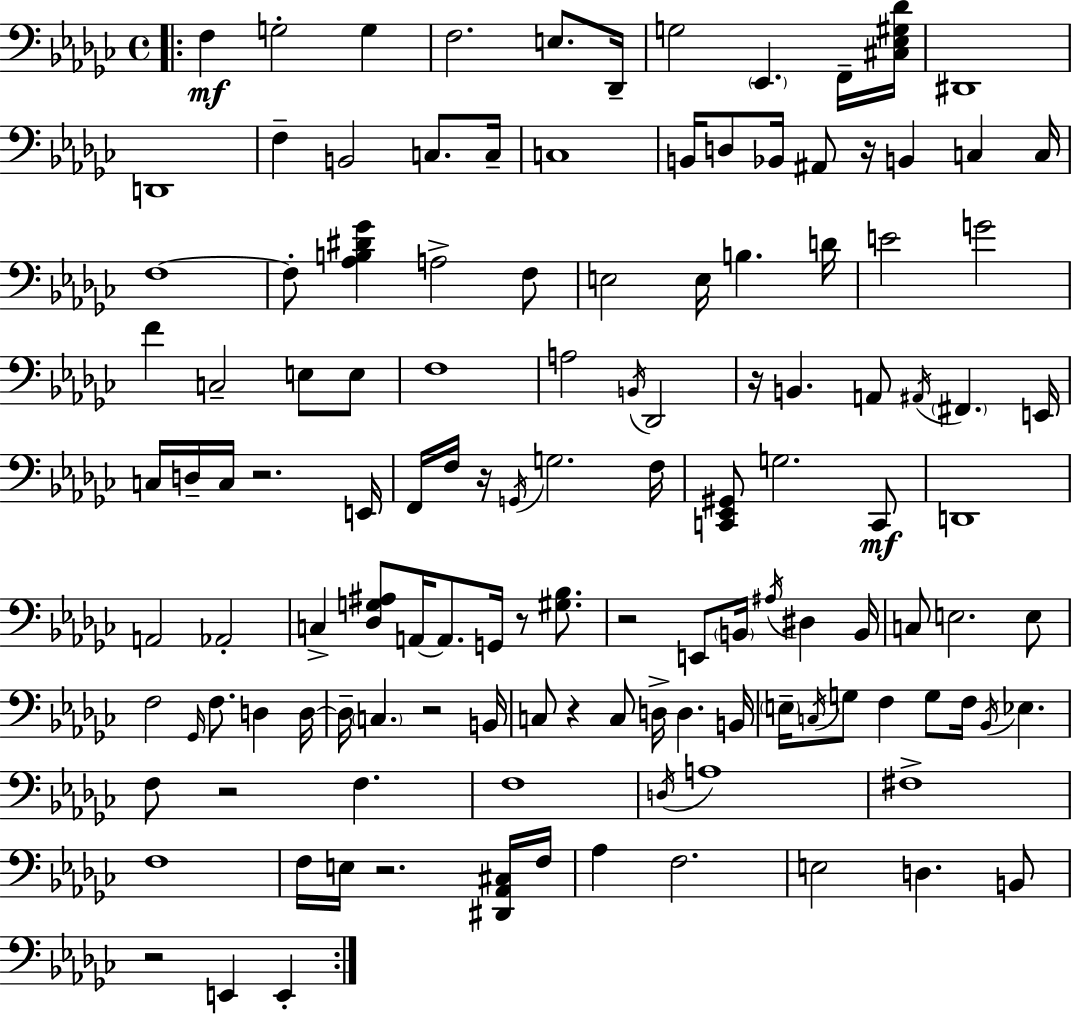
X:1
T:
M:C
L:1/8
K:Ebm clef=bass
|: !mf!F,2 .=G,4 =G,2 | F,6 =E,3/2 !tenuto!D,,/2 | =G,4 E,,3 !tenuto!F,,/2 [^C,E,^G,D]/2 | ^D,,8 |
=D,,8 | !tenuto!F,2 =B,,4 =C,3/2 !tenuto!=C,/2 | =C,8 | =B,,/2 =D, _B,,/2 ^A,, z/2 =B,,2 =C,2 =C,/2 |
F,8- | .F, [A,=B,^DG]2 !accent!=A,4 F, | =E,4 =E,/2 =B,3 =D/2 | =E4 =G4 |
F2 !tenuto!=C,4 =E, =E, | F,8 | =A,4 {/=B,,/2} D,,4 | z/2 =B,,3 =A,, {/^A,,/2} ^F,,3 =E,,/2 |
=C,/2 !tenuto!=D,/2 =C,/2 z6 =E,,/2 | F,,/2 F,/2 z/2 {/=G,,/2} =G,6 F,/2 | [=C,,E,,^G,,] =G,6 !mf!=C,, | =D,,8 |
=A,,4 ._A,,4 | !accent!=C,2 [D,=G,^A,] =A,,/2- =A,,3/2 =G,,/2 z [^G,B,]3/2 | z4 =E,, =B,,/2 {/^A,/2} ^D,2 =B,,/2 | =C, =E,6 =E, |
F,4 {G,,/2} F,3/2 =D,2 =D,/2- | !tenuto!=D,/2 =C,3 z4 =B,,/2 | =C, z2 =C, !accent!=D,/2 =D,3 =B,,/2 | !tenuto!=E,/2 {/=C,/2} =G, F,2 =G, F,/2 {/B,,/2} _E,3 |
F, z4 F,3 | F,8 | {/=D,/2} =A,8 | !accent!^F,8 |
F,8 | F,/2 =E,/2 z6 [^D,,A,,^C,]/2 F,/2 | A,2 F,6 | =E,4 =D,3 =B,, |
z4 =E,,2 .=E,,2 :|